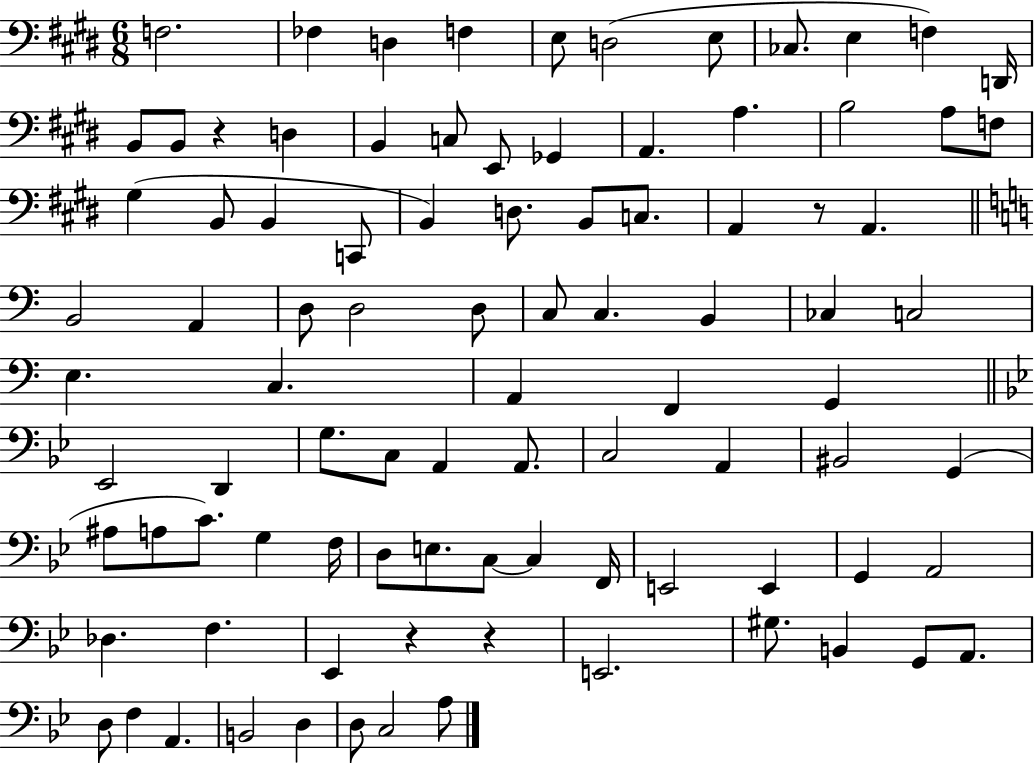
{
  \clef bass
  \numericTimeSignature
  \time 6/8
  \key e \major
  f2. | fes4 d4 f4 | e8 d2( e8 | ces8. e4 f4) d,16 | \break b,8 b,8 r4 d4 | b,4 c8 e,8 ges,4 | a,4. a4. | b2 a8 f8 | \break gis4( b,8 b,4 c,8 | b,4) d8. b,8 c8. | a,4 r8 a,4. | \bar "||" \break \key c \major b,2 a,4 | d8 d2 d8 | c8 c4. b,4 | ces4 c2 | \break e4. c4. | a,4 f,4 g,4 | \bar "||" \break \key bes \major ees,2 d,4 | g8. c8 a,4 a,8. | c2 a,4 | bis,2 g,4( | \break ais8 a8 c'8.) g4 f16 | d8 e8. c8~ c4 f,16 | e,2 e,4 | g,4 a,2 | \break des4. f4. | ees,4 r4 r4 | e,2. | gis8. b,4 g,8 a,8. | \break d8 f4 a,4. | b,2 d4 | d8 c2 a8 | \bar "|."
}